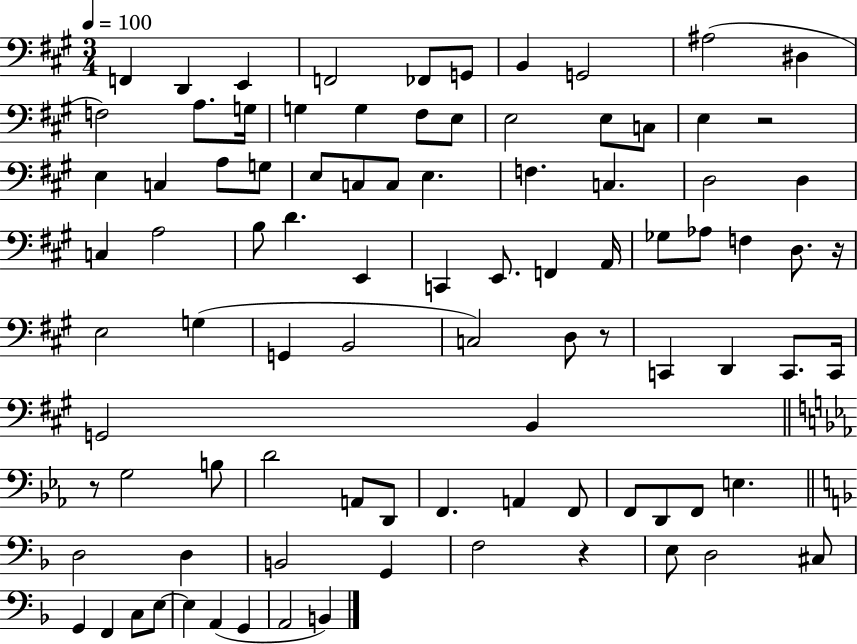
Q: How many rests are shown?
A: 5